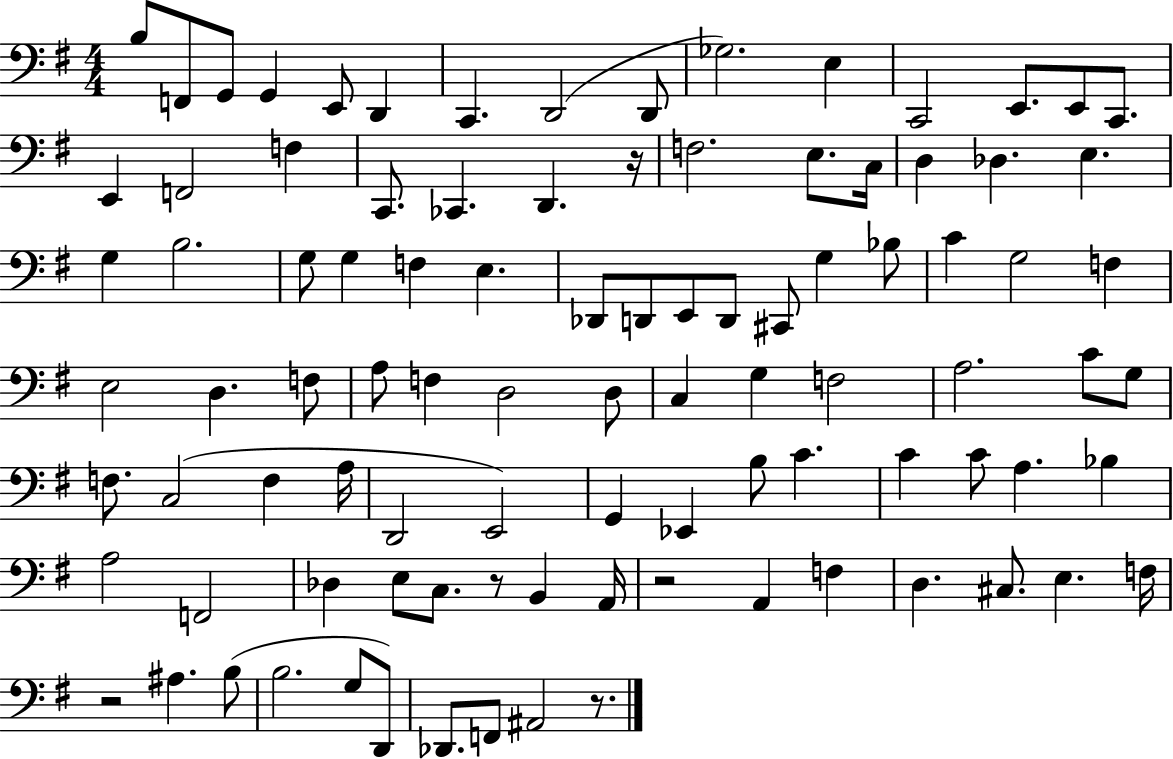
{
  \clef bass
  \numericTimeSignature
  \time 4/4
  \key g \major
  b8 f,8 g,8 g,4 e,8 d,4 | c,4. d,2( d,8 | ges2.) e4 | c,2 e,8. e,8 c,8. | \break e,4 f,2 f4 | c,8. ces,4. d,4. r16 | f2. e8. c16 | d4 des4. e4. | \break g4 b2. | g8 g4 f4 e4. | des,8 d,8 e,8 d,8 cis,8 g4 bes8 | c'4 g2 f4 | \break e2 d4. f8 | a8 f4 d2 d8 | c4 g4 f2 | a2. c'8 g8 | \break f8. c2( f4 a16 | d,2 e,2) | g,4 ees,4 b8 c'4. | c'4 c'8 a4. bes4 | \break a2 f,2 | des4 e8 c8. r8 b,4 a,16 | r2 a,4 f4 | d4. cis8. e4. f16 | \break r2 ais4. b8( | b2. g8 d,8) | des,8. f,8 ais,2 r8. | \bar "|."
}